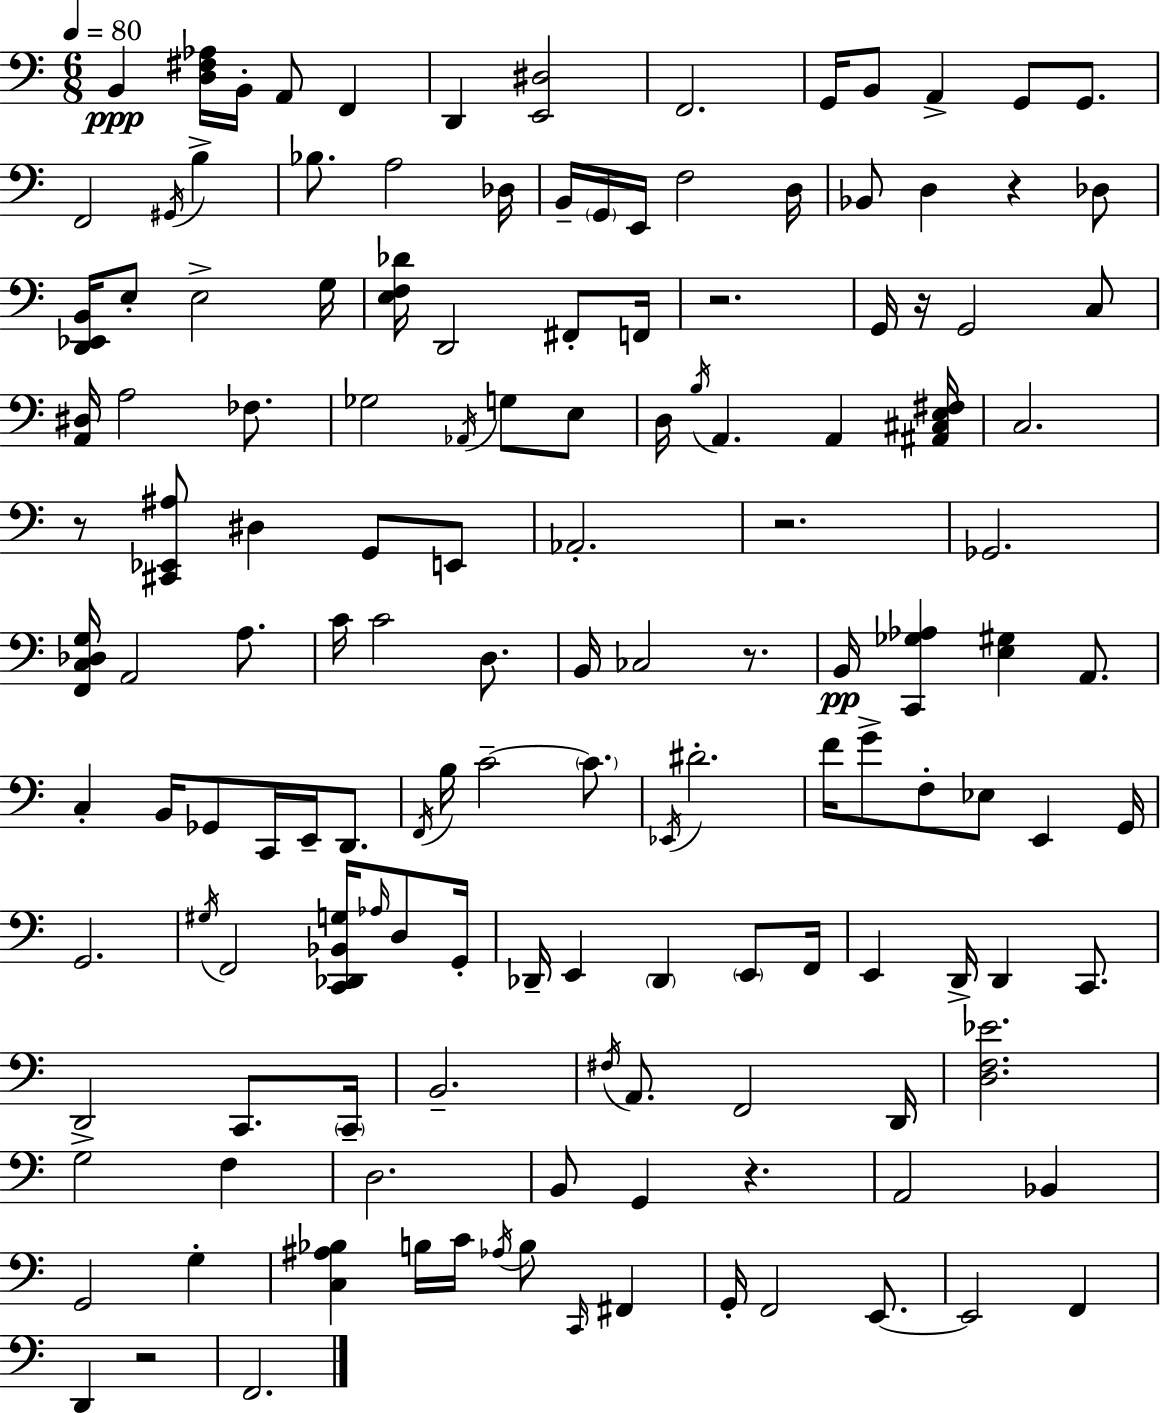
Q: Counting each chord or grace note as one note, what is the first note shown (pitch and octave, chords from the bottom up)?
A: B2